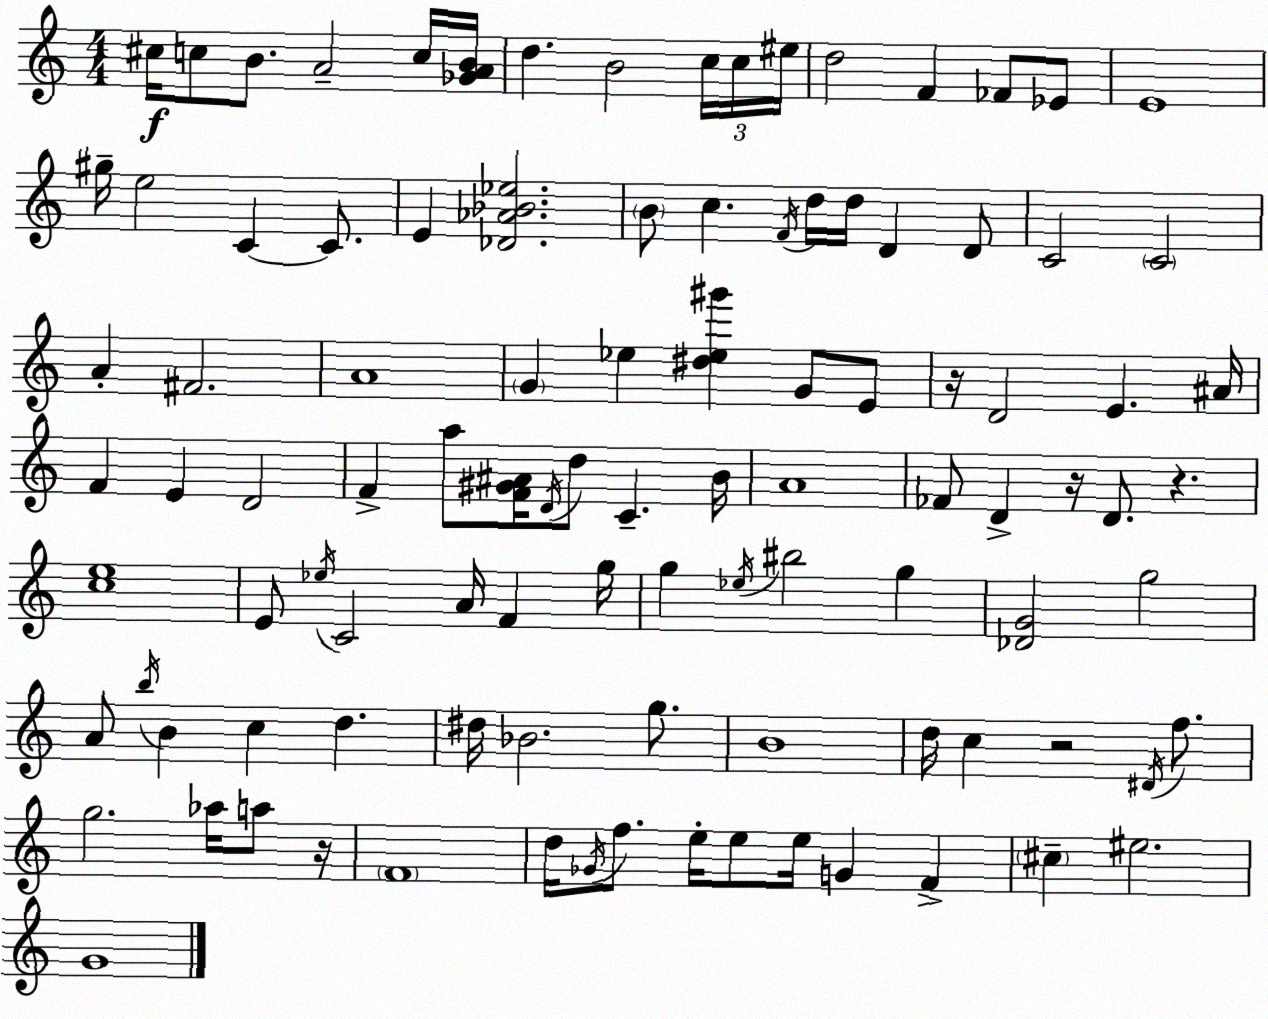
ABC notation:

X:1
T:
M:4/4
L:1/8
K:C
!f!^c/2 =c B3/2 !tenuto!A4 =c/2 [_GAB]/2 | d3 B4 (3c/2 c/2 ^e/2 | d4 F2 _F _E | E8 |
!tenuto!^g/2 e4 C2- C3/2 | E2 [_D_A_B_e]6 | B c3 {/F/2} d/2 d/2 D2 D | C4 C4 |
.A2 ^F6 | A8 | G2 _e2 [^d_e^g']2 =G =E | z/2 D4 E3 ^A/2 |
F2 E2 D4 | !accent!F2 a [F^G^A]/2 {/D/2} d !tenuto!C3 B/2 | A8 | _F !accent!D2 z/2 D3/2 z3 |
[ce]8 | E {/_e/2} C4 A/2 F2 g/2 | g2 {/_e/2} ^b4 g2 | [_DG]4 g4 |
A {/b/2} B2 c2 d3 | ^d/2 _B6 g3/2 | B8 | d/2 c2 z4 {/^D/2} f3/2 |
g6 _a/2 =a z/2 | F8 | d/2 {/_G/2} f3/2 .e/2 e e/2 =G2 !accent!F2 | !tenuto!^c2 ^e6 |
G8 |]